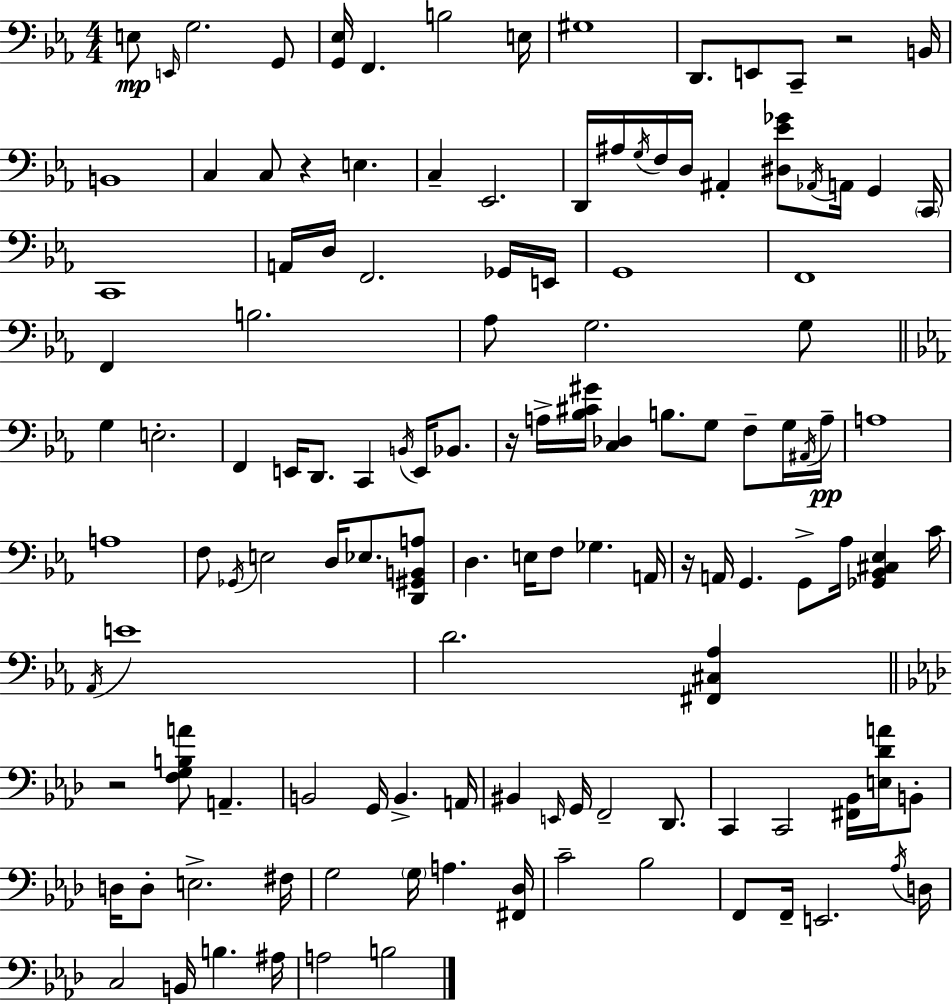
{
  \clef bass
  \numericTimeSignature
  \time 4/4
  \key c \minor
  e8\mp \grace { e,16 } g2. g,8 | <g, ees>16 f,4. b2 e16 | gis1 | d,8. e,8 c,8-- r2 b,16 | \break b,1 | c4 c8 r4 e4. | c4-- ees,2. | d,16 ais16 \acciaccatura { g16 } f16 d16 ais,4-. <dis ees' ges'>8 \acciaccatura { aes,16 } a,16 g,4 \parenthesize c,16 | \break c,1 | a,16 d16 f,2. ges,16 e,16 | g,1 | f,1 | \break f,4 b2. | aes8 g2. g8 | \bar "||" \break \key ees \major g4 e2.-. | f,4 e,16 d,8. c,4 \acciaccatura { b,16 } e,16 bes,8. | r16 a16-> <bes cis' gis'>16 <c des>4 b8. g8 f8-- g16 \acciaccatura { ais,16 } a16--\pp | a1 | \break a1 | f8 \acciaccatura { ges,16 } e2 d16 ees8. <d, gis, b, a>8 | d4. e16 f8 ges4. a,16 | r16 a,16 g,4. g,8-> aes16 <ges, bes, cis ees>4 c'16 | \break \acciaccatura { aes,16 } e'1 | d'2. <fis, cis aes>4 | \bar "||" \break \key aes \major r2 <f g b a'>8 a,4.-- | b,2 g,16 b,4.-> a,16 | bis,4 \grace { e,16 } g,16 f,2-- des,8. | c,4 c,2 <fis, bes,>16 <e des' a'>16 b,8-. | \break d16 d8-. e2.-> fis16 | g2 \parenthesize g16 a4. <fis, des>16 | c'2-- bes2 | f,8 f,16-- e,2. \acciaccatura { aes16 } d16 | \break c2 b,16 b4. ais16 | a2 b2 | \bar "|."
}